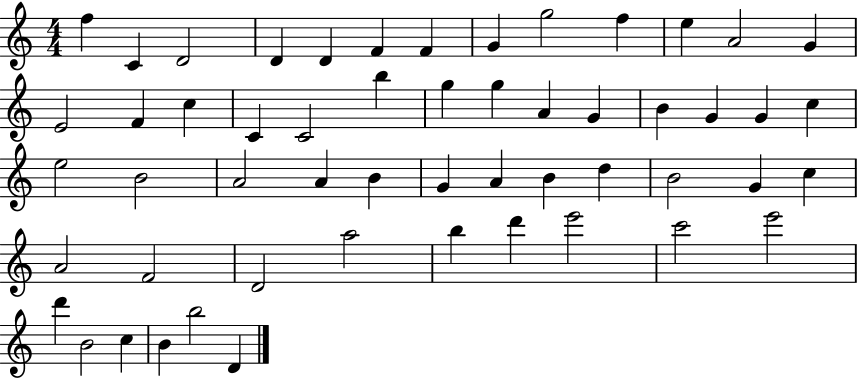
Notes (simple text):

F5/q C4/q D4/h D4/q D4/q F4/q F4/q G4/q G5/h F5/q E5/q A4/h G4/q E4/h F4/q C5/q C4/q C4/h B5/q G5/q G5/q A4/q G4/q B4/q G4/q G4/q C5/q E5/h B4/h A4/h A4/q B4/q G4/q A4/q B4/q D5/q B4/h G4/q C5/q A4/h F4/h D4/h A5/h B5/q D6/q E6/h C6/h E6/h D6/q B4/h C5/q B4/q B5/h D4/q